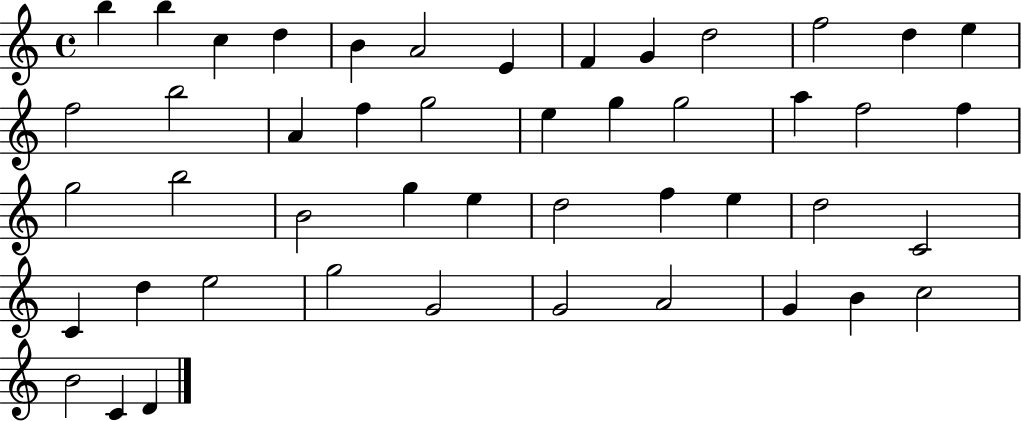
B5/q B5/q C5/q D5/q B4/q A4/h E4/q F4/q G4/q D5/h F5/h D5/q E5/q F5/h B5/h A4/q F5/q G5/h E5/q G5/q G5/h A5/q F5/h F5/q G5/h B5/h B4/h G5/q E5/q D5/h F5/q E5/q D5/h C4/h C4/q D5/q E5/h G5/h G4/h G4/h A4/h G4/q B4/q C5/h B4/h C4/q D4/q